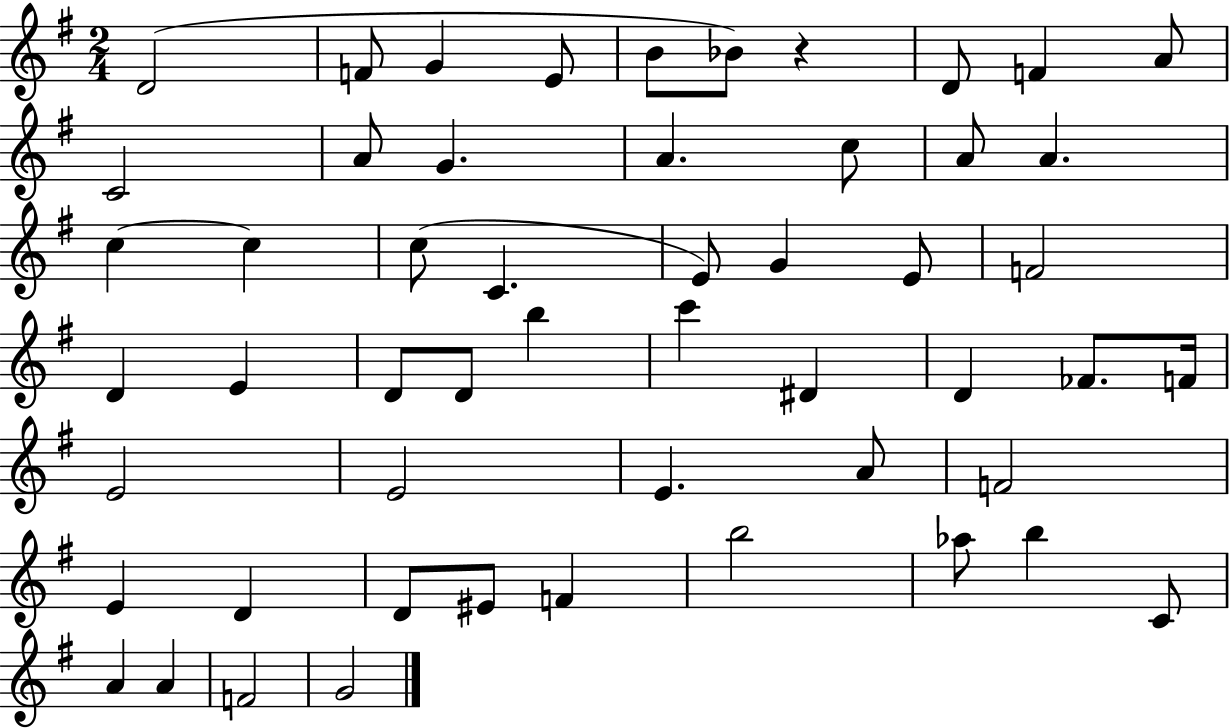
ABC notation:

X:1
T:
M:2/4
L:1/8
K:G
(D4 | =F G2 E | B _B) z2 | D =F2 A |
C4 | A G3 | A3 c | A A3 |
c2- c2 | (c C3 | E) G2 E | =F4 |
D2 E2 | D D b2 | c'2 ^D2 | D2 _F3/2 =F/2 |
E4 | E4 | E3 A | =F4 |
E2 D2 | D ^E =F2 | b4 | _a b2 C |
A2 A2 | =F4 | G4 |]